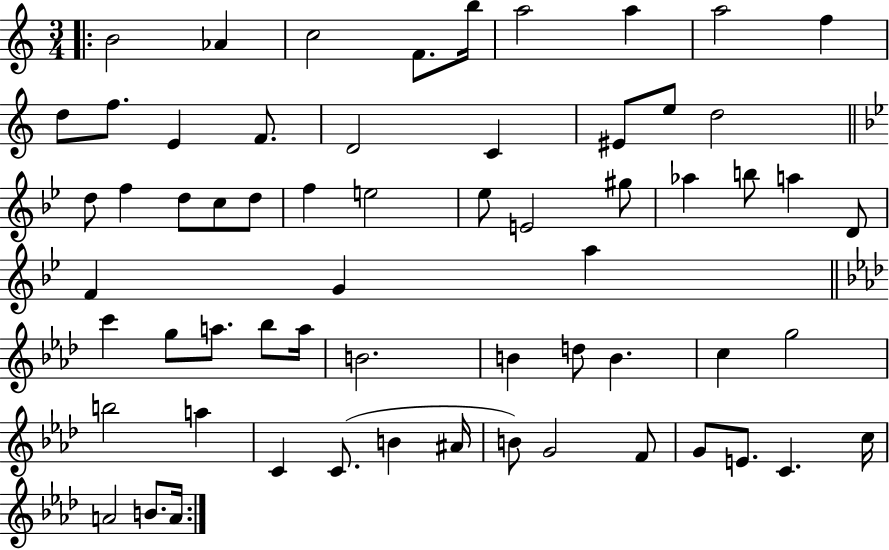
B4/h Ab4/q C5/h F4/e. B5/s A5/h A5/q A5/h F5/q D5/e F5/e. E4/q F4/e. D4/h C4/q E#4/e E5/e D5/h D5/e F5/q D5/e C5/e D5/e F5/q E5/h Eb5/e E4/h G#5/e Ab5/q B5/e A5/q D4/e F4/q G4/q A5/q C6/q G5/e A5/e. Bb5/e A5/s B4/h. B4/q D5/e B4/q. C5/q G5/h B5/h A5/q C4/q C4/e. B4/q A#4/s B4/e G4/h F4/e G4/e E4/e. C4/q. C5/s A4/h B4/e. A4/s